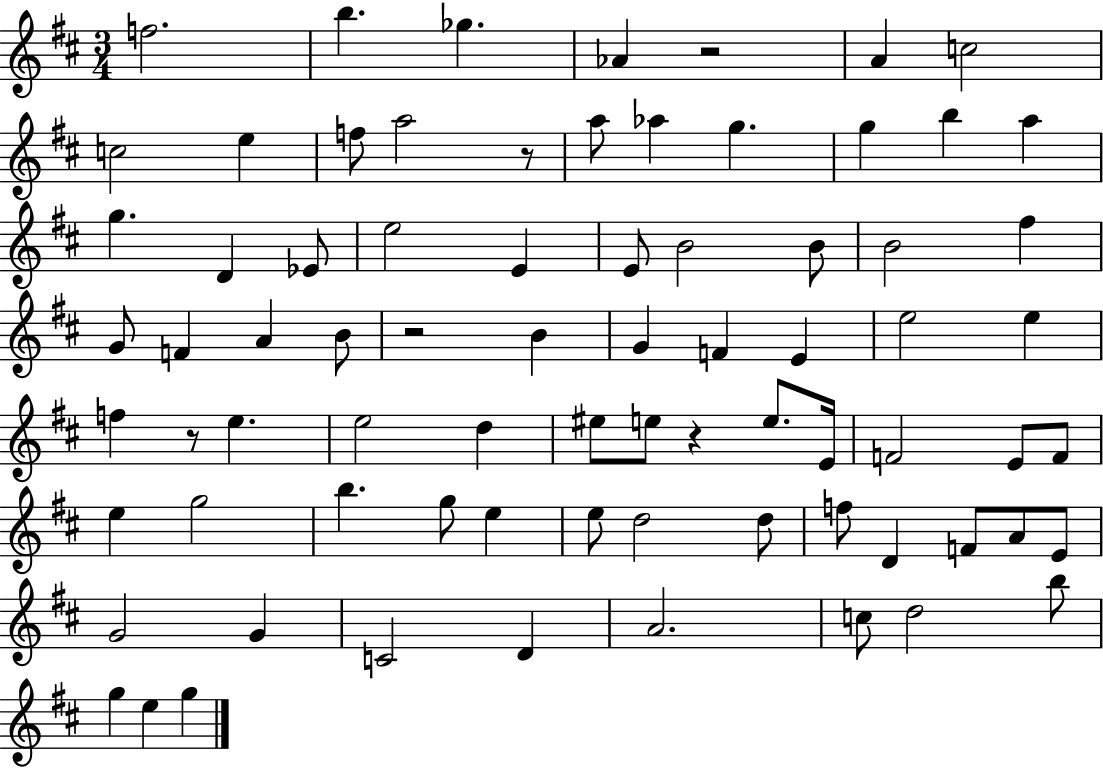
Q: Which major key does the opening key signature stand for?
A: D major